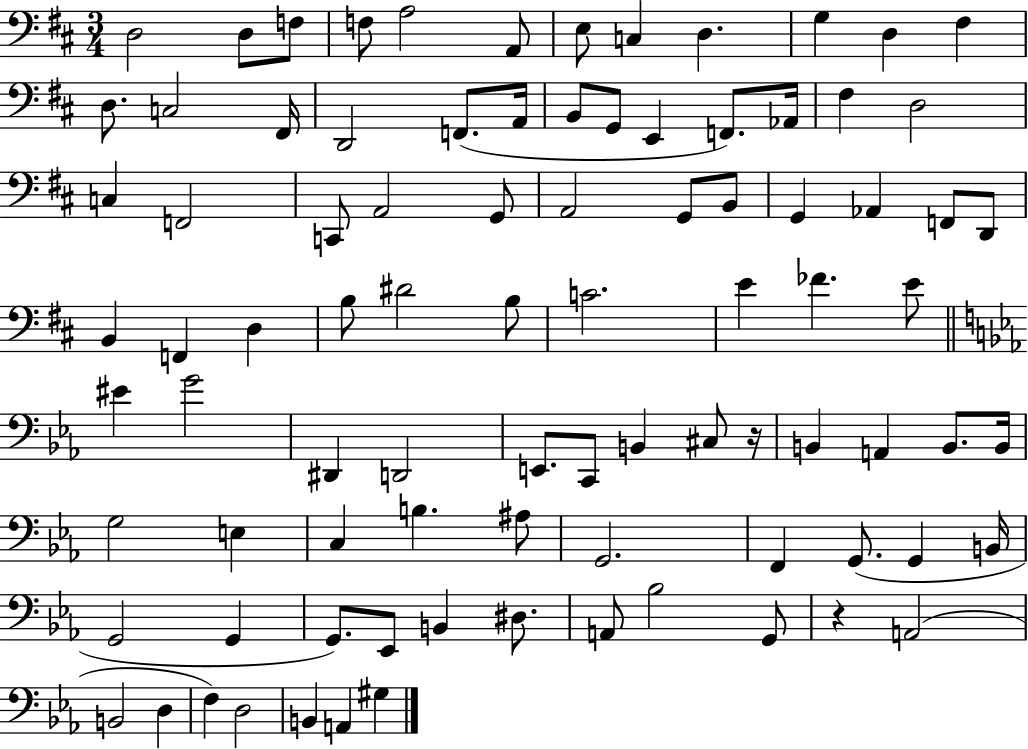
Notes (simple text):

D3/h D3/e F3/e F3/e A3/h A2/e E3/e C3/q D3/q. G3/q D3/q F#3/q D3/e. C3/h F#2/s D2/h F2/e. A2/s B2/e G2/e E2/q F2/e. Ab2/s F#3/q D3/h C3/q F2/h C2/e A2/h G2/e A2/h G2/e B2/e G2/q Ab2/q F2/e D2/e B2/q F2/q D3/q B3/e D#4/h B3/e C4/h. E4/q Fb4/q. E4/e E#4/q G4/h D#2/q D2/h E2/e. C2/e B2/q C#3/e R/s B2/q A2/q B2/e. B2/s G3/h E3/q C3/q B3/q. A#3/e G2/h. F2/q G2/e. G2/q B2/s G2/h G2/q G2/e. Eb2/e B2/q D#3/e. A2/e Bb3/h G2/e R/q A2/h B2/h D3/q F3/q D3/h B2/q A2/q G#3/q